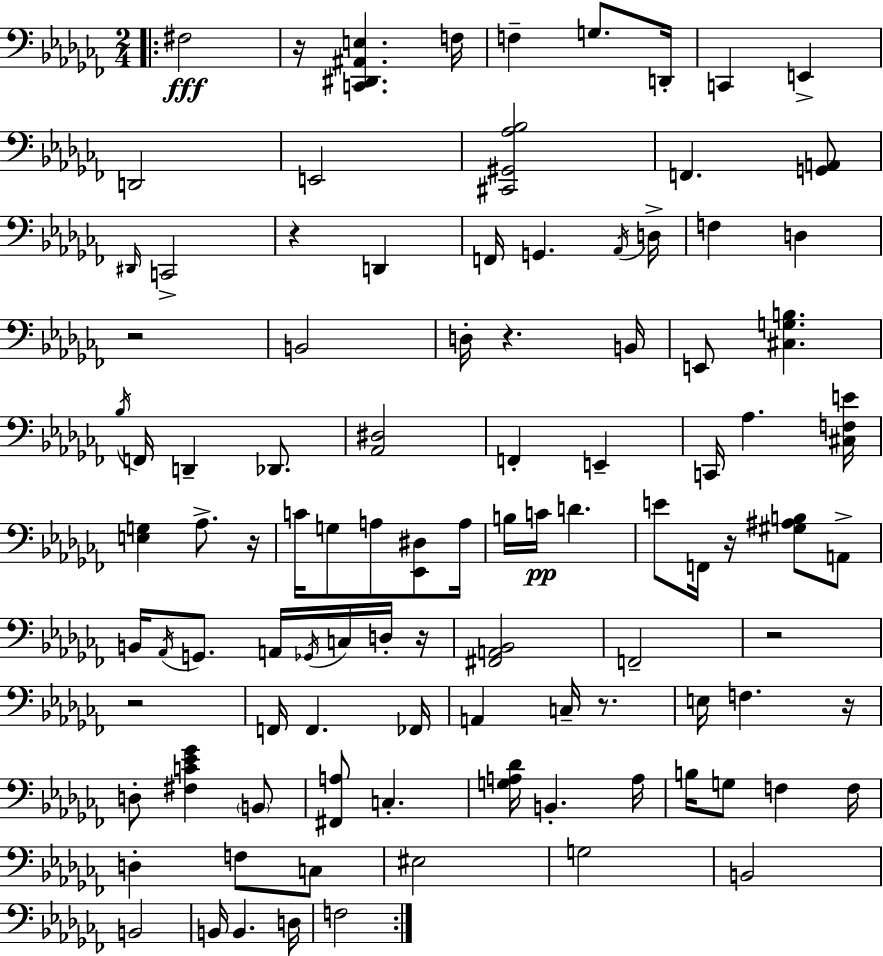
X:1
T:
M:2/4
L:1/8
K:Abm clef=bass
|: !fff!^F,4 | z/2 [=C,,^D,,^A,,=E,]3 =F,/2 | !tenuto!=F,2 =G,3/2 .=D,,/2 | =C,,2 !accent!=E,,2 |
=D,,4 | =E,,4 | [^C,,^G,,A,B,]4 | =F,,3 [=G,,=A,,] |
{^D,,/2} !accent!=C,,4 | z2 =D,,2 | =F,,/2 =G,,3 {/A,,/2} !accent!=D,/2 | =F,2 =D,2 |
z4 | =B,,4 | .=D,/2 z3 =B,,/2 | =E,, [^C,=G,=B,]3 |
{/B,/2} =F,,/2 !tenuto!=D,,2 _D,,3/2 | [A,,^D,]4 | .=F,,2 !tenuto!=E,,2 | =C,,/2 A,3 [^C,=F,=E]/2 |
[=E,=G,]2 !accent!A,3/2 z/2 | =C/2 =G, =A, [E,,^D,] =A,/2 | =B,/2 !pp!=C/2 =D3 | =E =F,,/2 z/2 [^G,^A,=B,] !accent!=A,, |
=B,,/2 {/A,,/2} =G,,3/2 =A,,/2 {/_G,,/2} =C,/2 .=D,/2 z/2 | [^F,,=A,,B,,]4 | !tenuto!=F,,4 | z4 |
z4 | =F,,/2 =F,,3 _F,,/2 | =A,,2 !tenuto!=C,/2 z3/2 | =E,/2 =F,3 z/2 |
.=D, [^F,=CEG]2 =B,, | [^F,,=A,] .=C,3 | [=G,=A,D]/2 .=B,,3 =A,/2 | =B,/2 =G, =F,2 =F,/2 |
.=D,2 =F, =C, | ^E,4 | =G,4 | =B,,4 |
=B,,4 | =B,,/2 =B,,3 =D,/2 | =F,4 :|